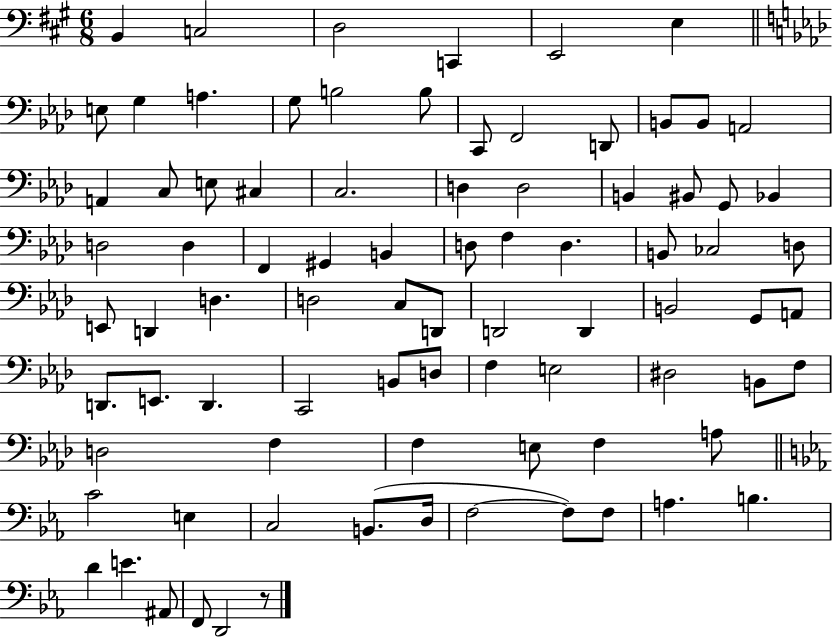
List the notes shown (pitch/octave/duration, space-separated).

B2/q C3/h D3/h C2/q E2/h E3/q E3/e G3/q A3/q. G3/e B3/h B3/e C2/e F2/h D2/e B2/e B2/e A2/h A2/q C3/e E3/e C#3/q C3/h. D3/q D3/h B2/q B#2/e G2/e Bb2/q D3/h D3/q F2/q G#2/q B2/q D3/e F3/q D3/q. B2/e Cb3/h D3/e E2/e D2/q D3/q. D3/h C3/e D2/e D2/h D2/q B2/h G2/e A2/e D2/e. E2/e. D2/q. C2/h B2/e D3/e F3/q E3/h D#3/h B2/e F3/e D3/h F3/q F3/q E3/e F3/q A3/e C4/h E3/q C3/h B2/e. D3/s F3/h F3/e F3/e A3/q. B3/q. D4/q E4/q. A#2/e F2/e D2/h R/e